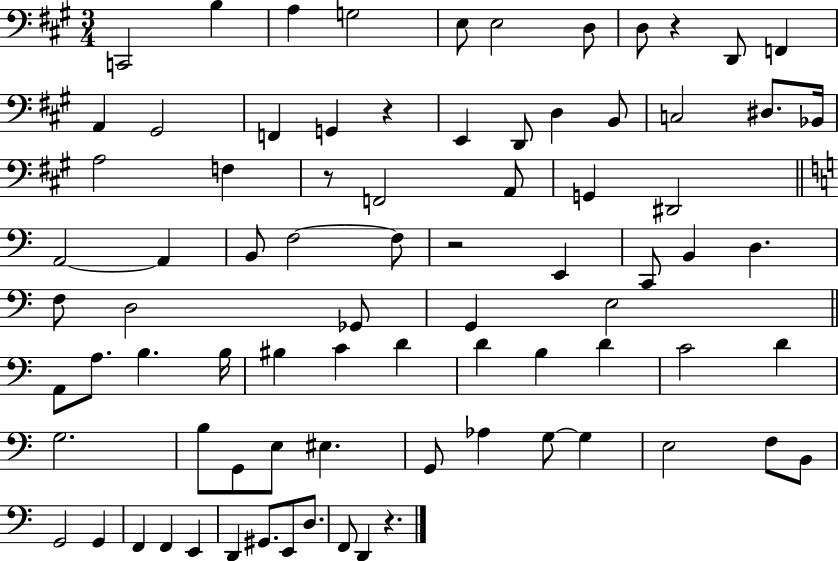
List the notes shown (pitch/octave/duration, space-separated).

C2/h B3/q A3/q G3/h E3/e E3/h D3/e D3/e R/q D2/e F2/q A2/q G#2/h F2/q G2/q R/q E2/q D2/e D3/q B2/e C3/h D#3/e. Bb2/s A3/h F3/q R/e F2/h A2/e G2/q D#2/h A2/h A2/q B2/e F3/h F3/e R/h E2/q C2/e B2/q D3/q. F3/e D3/h Gb2/e G2/q E3/h A2/e A3/e. B3/q. B3/s B#3/q C4/q D4/q D4/q B3/q D4/q C4/h D4/q G3/h. B3/e G2/e E3/e E#3/q. G2/e Ab3/q G3/e G3/q E3/h F3/e B2/e G2/h G2/q F2/q F2/q E2/q D2/q G#2/e. E2/e D3/e. F2/e D2/q R/q.